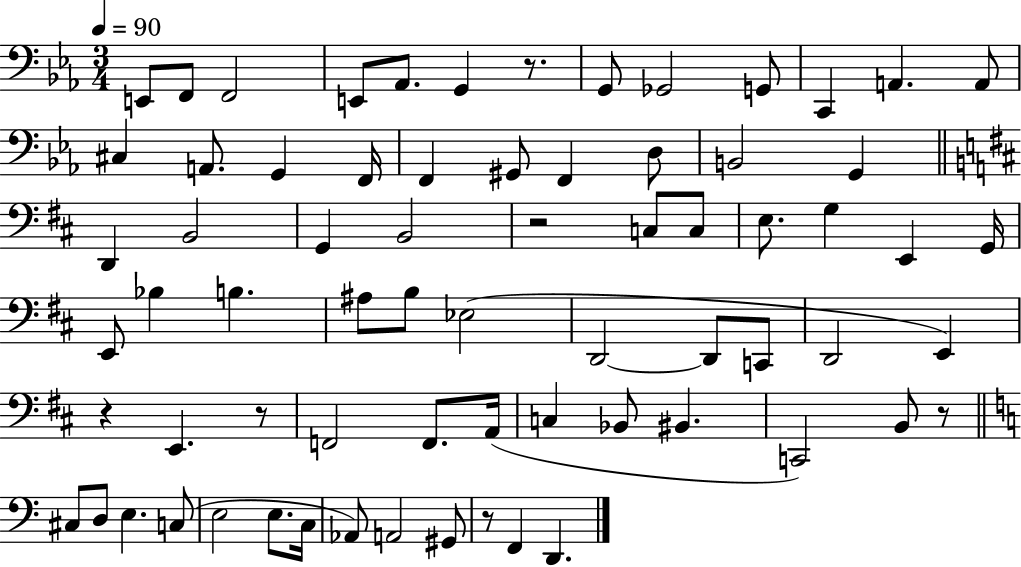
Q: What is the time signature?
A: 3/4